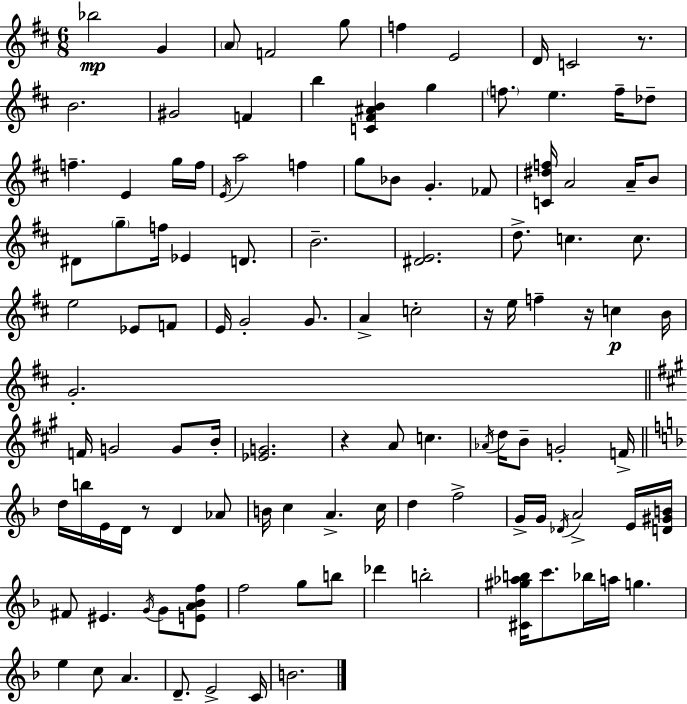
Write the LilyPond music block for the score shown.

{
  \clef treble
  \numericTimeSignature
  \time 6/8
  \key d \major
  bes''2\mp g'4 | \parenthesize a'8 f'2 g''8 | f''4 e'2 | d'16 c'2 r8. | \break b'2. | gis'2 f'4 | b''4 <c' fis' ais' b'>4 g''4 | \parenthesize f''8. e''4. f''16-- des''8-- | \break f''4.-- e'4 g''16 f''16 | \acciaccatura { e'16 } a''2 f''4 | g''8 bes'8 g'4.-. fes'8 | <c' dis'' f''>16 a'2 a'16-- b'8 | \break dis'8 \parenthesize g''8-- f''16 ees'4 d'8. | b'2.-- | <dis' e'>2. | d''8.-> c''4. c''8. | \break e''2 ees'8 f'8 | e'16 g'2-. g'8. | a'4-> c''2-. | r16 e''16 f''4-- r16 c''4\p b'16 | \break g'2.-. | \bar "||" \break \key a \major f'16 g'2 g'8 b'16-. | <ees' g'>2. | r4 a'8 c''4. | \acciaccatura { aes'16 } d''16 b'8-- g'2-. f'16-> | \break \bar "||" \break \key d \minor d''16 b''16 e'16 d'16 r8 d'4 aes'8 | b'16 c''4 a'4.-> c''16 | d''4 f''2-> | g'16-> g'16 \acciaccatura { des'16 } a'2-> e'16 <d' gis' b'>16 | \break fis'8 eis'4. \acciaccatura { g'16 } g'8 <e' a' bes' f''>8 | f''2 g''8 b''8 | des'''4 b''2-. | <cis' gis'' aes'' b''>16 c'''8. bes''16 a''16 g''4. | \break e''4 c''8 a'4. | d'8.-- e'2-> c'16 | b'2. | \bar "|."
}